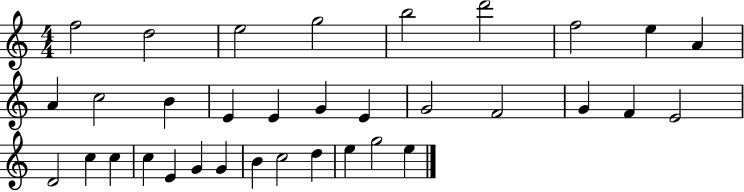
F5/h D5/h E5/h G5/h B5/h D6/h F5/h E5/q A4/q A4/q C5/h B4/q E4/q E4/q G4/q E4/q G4/h F4/h G4/q F4/q E4/h D4/h C5/q C5/q C5/q E4/q G4/q G4/q B4/q C5/h D5/q E5/q G5/h E5/q